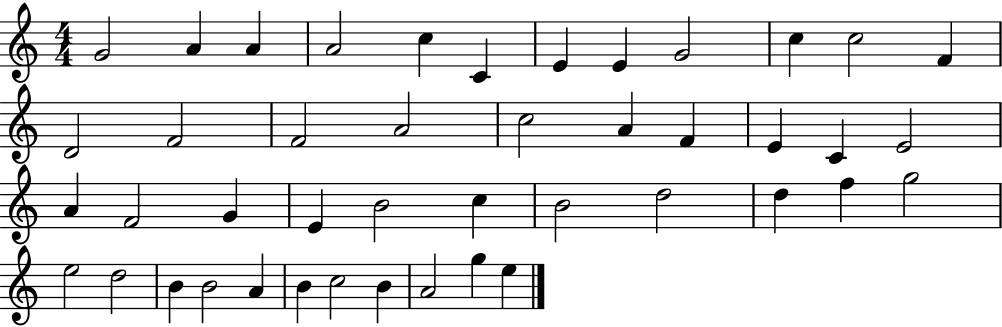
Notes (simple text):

G4/h A4/q A4/q A4/h C5/q C4/q E4/q E4/q G4/h C5/q C5/h F4/q D4/h F4/h F4/h A4/h C5/h A4/q F4/q E4/q C4/q E4/h A4/q F4/h G4/q E4/q B4/h C5/q B4/h D5/h D5/q F5/q G5/h E5/h D5/h B4/q B4/h A4/q B4/q C5/h B4/q A4/h G5/q E5/q